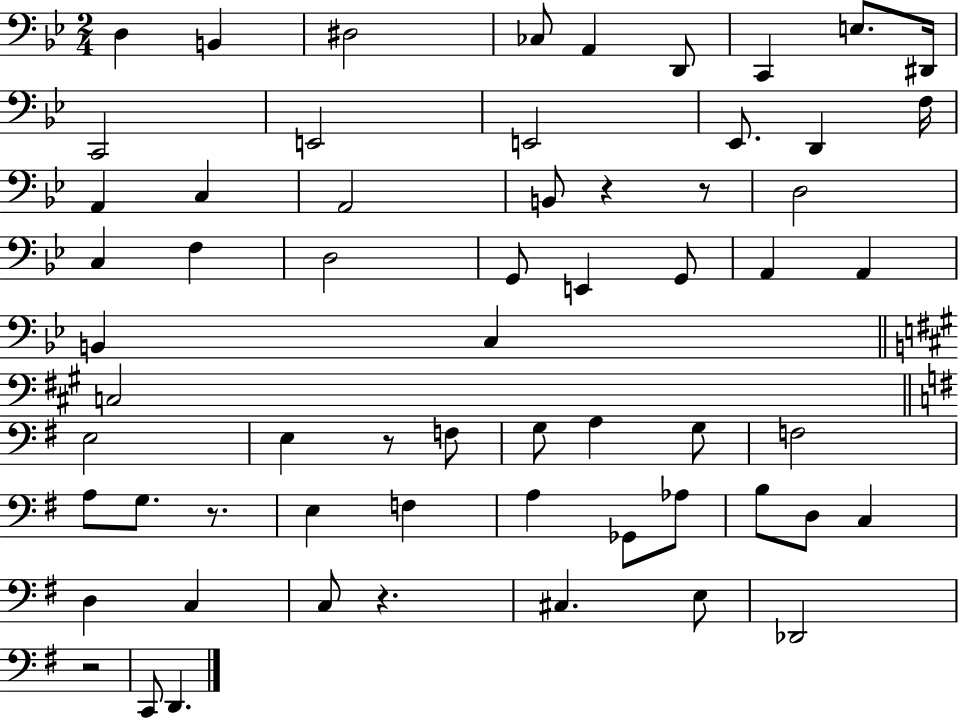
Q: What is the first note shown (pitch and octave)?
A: D3